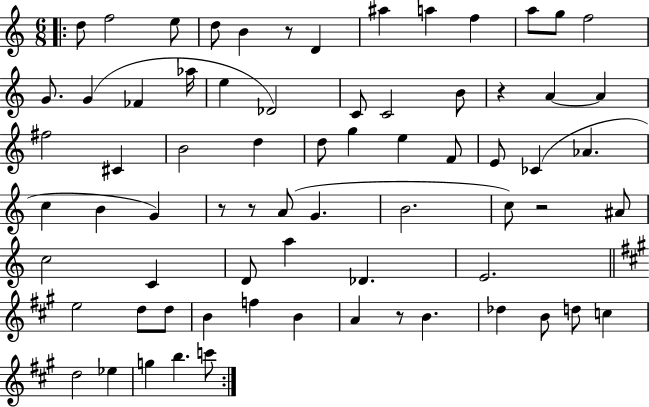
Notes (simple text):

D5/e F5/h E5/e D5/e B4/q R/e D4/q A#5/q A5/q F5/q A5/e G5/e F5/h G4/e. G4/q Fb4/q Ab5/s E5/q Db4/h C4/e C4/h B4/e R/q A4/q A4/q F#5/h C#4/q B4/h D5/q D5/e G5/q E5/q F4/e E4/e Cb4/q Ab4/q. C5/q B4/q G4/q R/e R/e A4/e G4/q. B4/h. C5/e R/h A#4/e C5/h C4/q D4/e A5/q Db4/q. E4/h. E5/h D5/e D5/e B4/q F5/q B4/q A4/q R/e B4/q. Db5/q B4/e D5/e C5/q D5/h Eb5/q G5/q B5/q. C6/e